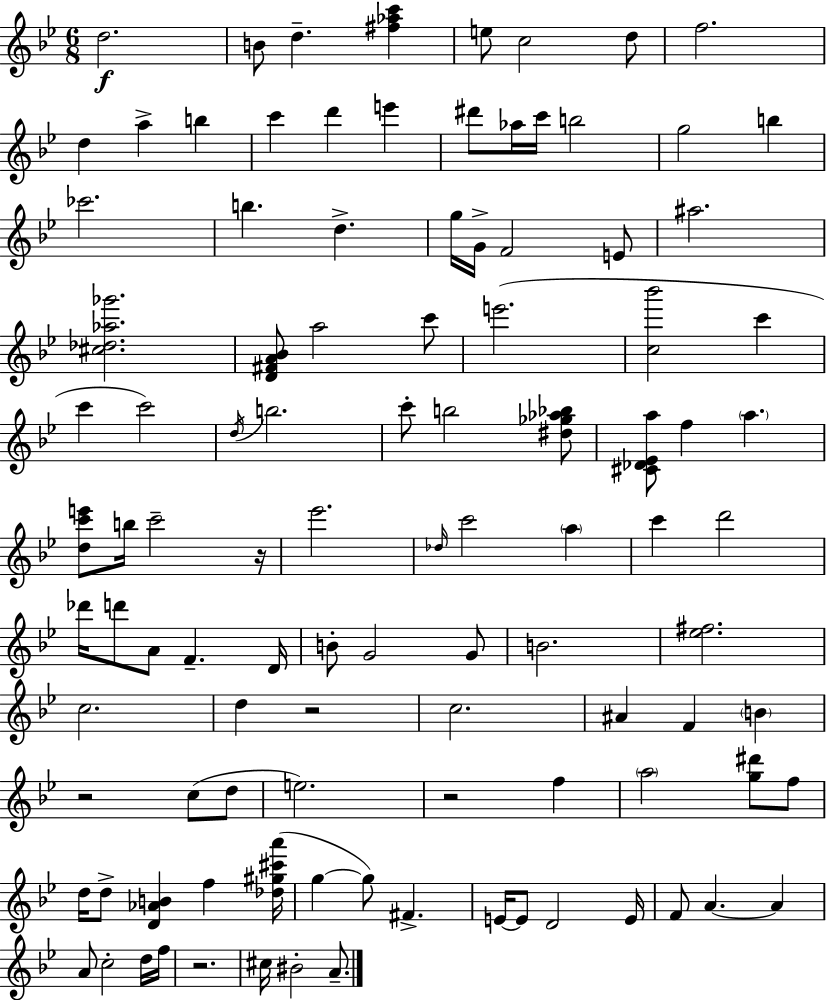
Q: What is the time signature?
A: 6/8